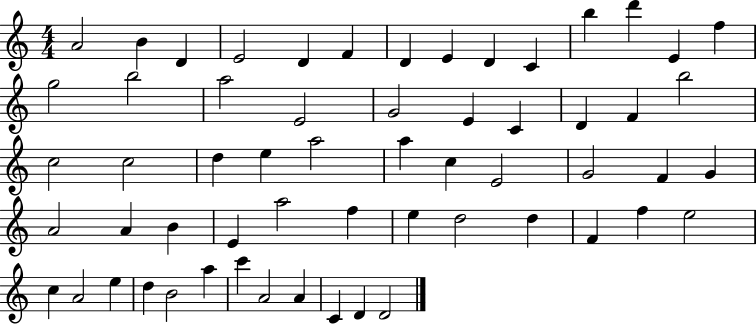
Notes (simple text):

A4/h B4/q D4/q E4/h D4/q F4/q D4/q E4/q D4/q C4/q B5/q D6/q E4/q F5/q G5/h B5/h A5/h E4/h G4/h E4/q C4/q D4/q F4/q B5/h C5/h C5/h D5/q E5/q A5/h A5/q C5/q E4/h G4/h F4/q G4/q A4/h A4/q B4/q E4/q A5/h F5/q E5/q D5/h D5/q F4/q F5/q E5/h C5/q A4/h E5/q D5/q B4/h A5/q C6/q A4/h A4/q C4/q D4/q D4/h